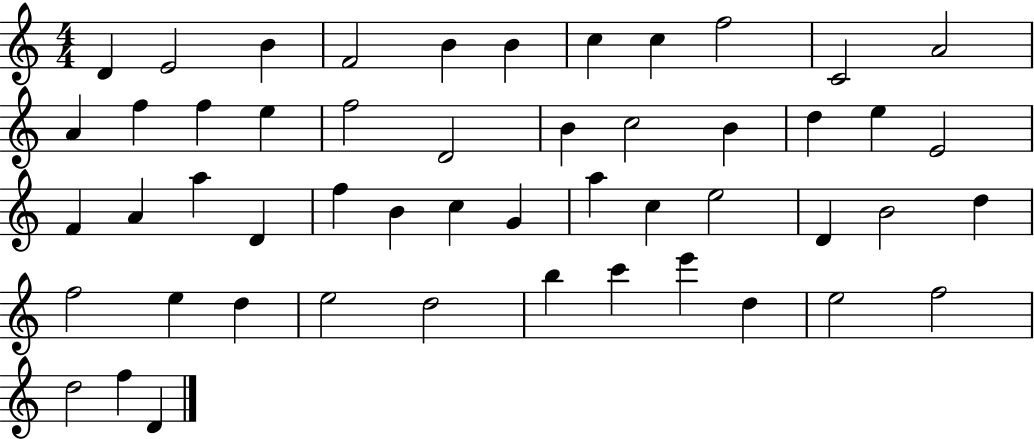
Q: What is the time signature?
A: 4/4